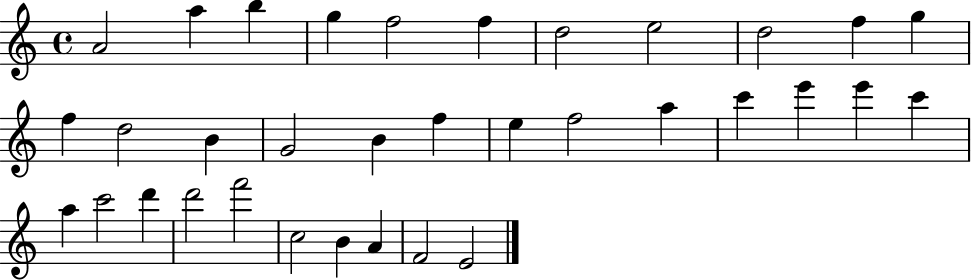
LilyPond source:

{
  \clef treble
  \time 4/4
  \defaultTimeSignature
  \key c \major
  a'2 a''4 b''4 | g''4 f''2 f''4 | d''2 e''2 | d''2 f''4 g''4 | \break f''4 d''2 b'4 | g'2 b'4 f''4 | e''4 f''2 a''4 | c'''4 e'''4 e'''4 c'''4 | \break a''4 c'''2 d'''4 | d'''2 f'''2 | c''2 b'4 a'4 | f'2 e'2 | \break \bar "|."
}